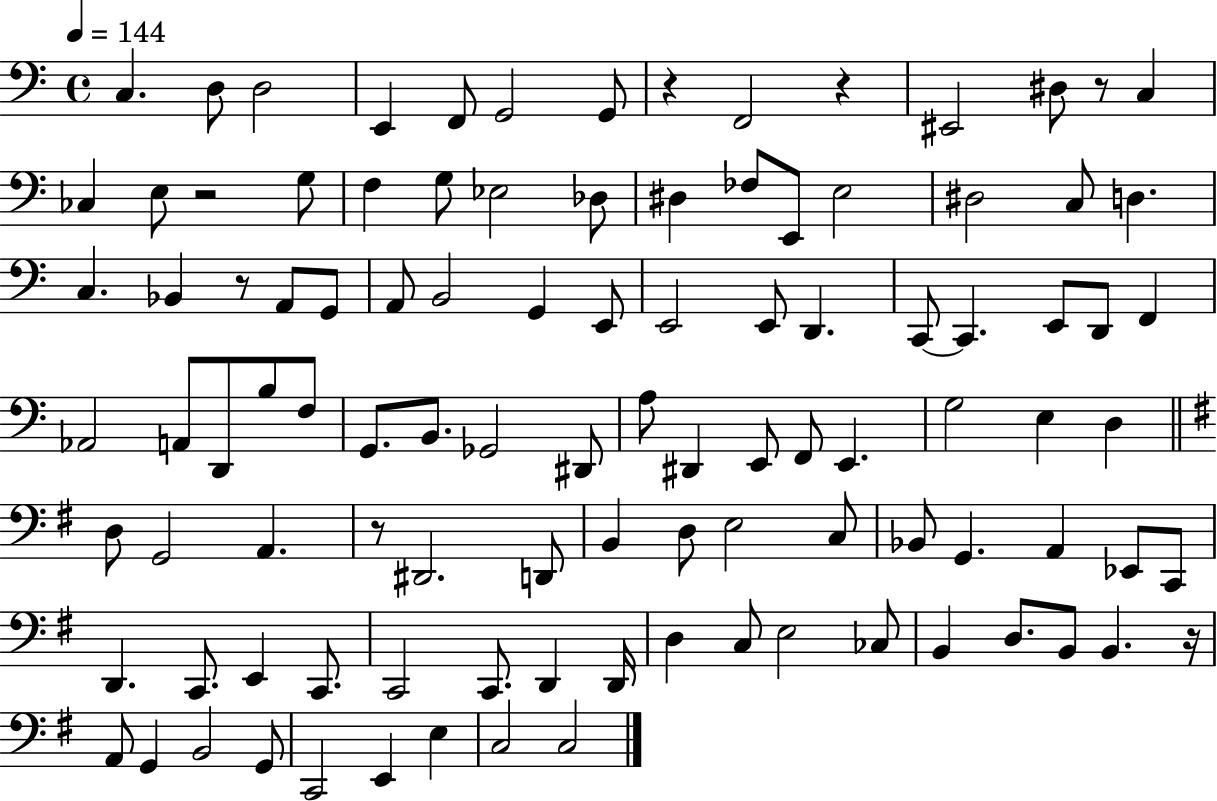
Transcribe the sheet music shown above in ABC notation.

X:1
T:
M:C
L:1/8
Q:1/4=144
K:C clef=bass
C,3 D, D,4 | E,,2 F,, G,,4 G,, | z2 F,,4 z2 | ^E,,4 ^D, z C,2 |
_C,2 E, z4 G, | F,2 G, _E,4 _D, | ^D,2 _F, E,, E,4 | ^D,4 C, =D,3 |
C,3 _B,,2 z A,, G,, | A,, B,,4 G,,2 E,, | E,,4 E,, D,,3 | C,,- C,,3 E,, D,, F,,2 |
_A,,4 =A,, D,, B, F, | G,,3/2 B,,3/2 _G,,4 ^D,, | A, ^D,,2 E,, F,, E,,3 | G,4 E,2 D,2 ||
K:Em clef=bass
D, G,,4 A,,3 | z ^D,,6 =D,, | B,,2 D, E,4 C, | _B,, G,,3 A,,2 _E,, C,, |
D,,3 C,,3/2 E,,2 C,,3/2 | C,,4 C,,3/2 D,,2 D,,/2 | D,2 C, E,4 _C, | B,,2 D,3/2 B,, B,,3 z/2 |
A,, G,,2 B,,4 G,, | C,,4 E,,2 E,2 | C,4 C,4 |]